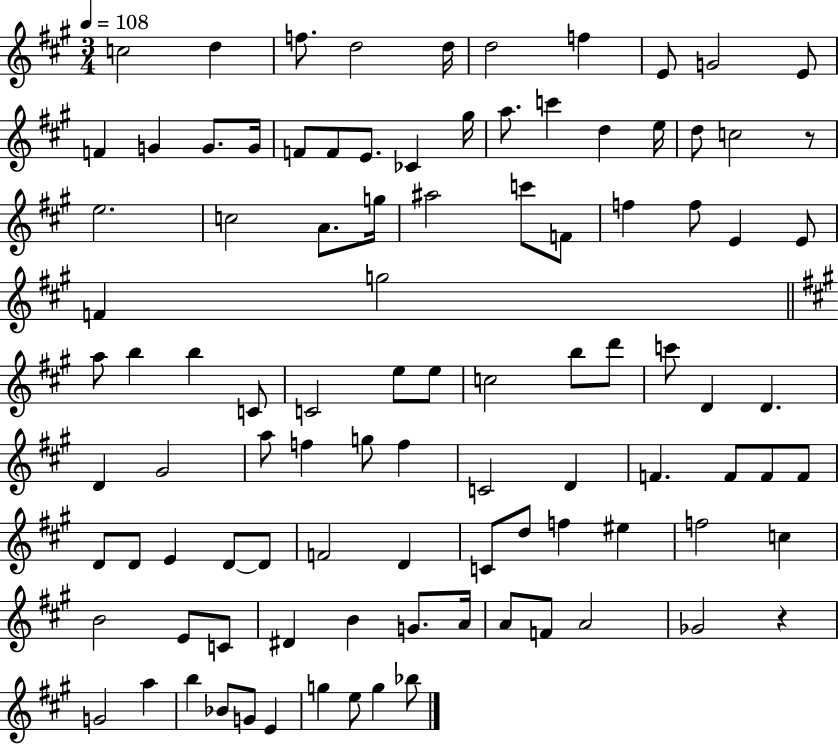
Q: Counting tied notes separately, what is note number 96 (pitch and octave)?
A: G5